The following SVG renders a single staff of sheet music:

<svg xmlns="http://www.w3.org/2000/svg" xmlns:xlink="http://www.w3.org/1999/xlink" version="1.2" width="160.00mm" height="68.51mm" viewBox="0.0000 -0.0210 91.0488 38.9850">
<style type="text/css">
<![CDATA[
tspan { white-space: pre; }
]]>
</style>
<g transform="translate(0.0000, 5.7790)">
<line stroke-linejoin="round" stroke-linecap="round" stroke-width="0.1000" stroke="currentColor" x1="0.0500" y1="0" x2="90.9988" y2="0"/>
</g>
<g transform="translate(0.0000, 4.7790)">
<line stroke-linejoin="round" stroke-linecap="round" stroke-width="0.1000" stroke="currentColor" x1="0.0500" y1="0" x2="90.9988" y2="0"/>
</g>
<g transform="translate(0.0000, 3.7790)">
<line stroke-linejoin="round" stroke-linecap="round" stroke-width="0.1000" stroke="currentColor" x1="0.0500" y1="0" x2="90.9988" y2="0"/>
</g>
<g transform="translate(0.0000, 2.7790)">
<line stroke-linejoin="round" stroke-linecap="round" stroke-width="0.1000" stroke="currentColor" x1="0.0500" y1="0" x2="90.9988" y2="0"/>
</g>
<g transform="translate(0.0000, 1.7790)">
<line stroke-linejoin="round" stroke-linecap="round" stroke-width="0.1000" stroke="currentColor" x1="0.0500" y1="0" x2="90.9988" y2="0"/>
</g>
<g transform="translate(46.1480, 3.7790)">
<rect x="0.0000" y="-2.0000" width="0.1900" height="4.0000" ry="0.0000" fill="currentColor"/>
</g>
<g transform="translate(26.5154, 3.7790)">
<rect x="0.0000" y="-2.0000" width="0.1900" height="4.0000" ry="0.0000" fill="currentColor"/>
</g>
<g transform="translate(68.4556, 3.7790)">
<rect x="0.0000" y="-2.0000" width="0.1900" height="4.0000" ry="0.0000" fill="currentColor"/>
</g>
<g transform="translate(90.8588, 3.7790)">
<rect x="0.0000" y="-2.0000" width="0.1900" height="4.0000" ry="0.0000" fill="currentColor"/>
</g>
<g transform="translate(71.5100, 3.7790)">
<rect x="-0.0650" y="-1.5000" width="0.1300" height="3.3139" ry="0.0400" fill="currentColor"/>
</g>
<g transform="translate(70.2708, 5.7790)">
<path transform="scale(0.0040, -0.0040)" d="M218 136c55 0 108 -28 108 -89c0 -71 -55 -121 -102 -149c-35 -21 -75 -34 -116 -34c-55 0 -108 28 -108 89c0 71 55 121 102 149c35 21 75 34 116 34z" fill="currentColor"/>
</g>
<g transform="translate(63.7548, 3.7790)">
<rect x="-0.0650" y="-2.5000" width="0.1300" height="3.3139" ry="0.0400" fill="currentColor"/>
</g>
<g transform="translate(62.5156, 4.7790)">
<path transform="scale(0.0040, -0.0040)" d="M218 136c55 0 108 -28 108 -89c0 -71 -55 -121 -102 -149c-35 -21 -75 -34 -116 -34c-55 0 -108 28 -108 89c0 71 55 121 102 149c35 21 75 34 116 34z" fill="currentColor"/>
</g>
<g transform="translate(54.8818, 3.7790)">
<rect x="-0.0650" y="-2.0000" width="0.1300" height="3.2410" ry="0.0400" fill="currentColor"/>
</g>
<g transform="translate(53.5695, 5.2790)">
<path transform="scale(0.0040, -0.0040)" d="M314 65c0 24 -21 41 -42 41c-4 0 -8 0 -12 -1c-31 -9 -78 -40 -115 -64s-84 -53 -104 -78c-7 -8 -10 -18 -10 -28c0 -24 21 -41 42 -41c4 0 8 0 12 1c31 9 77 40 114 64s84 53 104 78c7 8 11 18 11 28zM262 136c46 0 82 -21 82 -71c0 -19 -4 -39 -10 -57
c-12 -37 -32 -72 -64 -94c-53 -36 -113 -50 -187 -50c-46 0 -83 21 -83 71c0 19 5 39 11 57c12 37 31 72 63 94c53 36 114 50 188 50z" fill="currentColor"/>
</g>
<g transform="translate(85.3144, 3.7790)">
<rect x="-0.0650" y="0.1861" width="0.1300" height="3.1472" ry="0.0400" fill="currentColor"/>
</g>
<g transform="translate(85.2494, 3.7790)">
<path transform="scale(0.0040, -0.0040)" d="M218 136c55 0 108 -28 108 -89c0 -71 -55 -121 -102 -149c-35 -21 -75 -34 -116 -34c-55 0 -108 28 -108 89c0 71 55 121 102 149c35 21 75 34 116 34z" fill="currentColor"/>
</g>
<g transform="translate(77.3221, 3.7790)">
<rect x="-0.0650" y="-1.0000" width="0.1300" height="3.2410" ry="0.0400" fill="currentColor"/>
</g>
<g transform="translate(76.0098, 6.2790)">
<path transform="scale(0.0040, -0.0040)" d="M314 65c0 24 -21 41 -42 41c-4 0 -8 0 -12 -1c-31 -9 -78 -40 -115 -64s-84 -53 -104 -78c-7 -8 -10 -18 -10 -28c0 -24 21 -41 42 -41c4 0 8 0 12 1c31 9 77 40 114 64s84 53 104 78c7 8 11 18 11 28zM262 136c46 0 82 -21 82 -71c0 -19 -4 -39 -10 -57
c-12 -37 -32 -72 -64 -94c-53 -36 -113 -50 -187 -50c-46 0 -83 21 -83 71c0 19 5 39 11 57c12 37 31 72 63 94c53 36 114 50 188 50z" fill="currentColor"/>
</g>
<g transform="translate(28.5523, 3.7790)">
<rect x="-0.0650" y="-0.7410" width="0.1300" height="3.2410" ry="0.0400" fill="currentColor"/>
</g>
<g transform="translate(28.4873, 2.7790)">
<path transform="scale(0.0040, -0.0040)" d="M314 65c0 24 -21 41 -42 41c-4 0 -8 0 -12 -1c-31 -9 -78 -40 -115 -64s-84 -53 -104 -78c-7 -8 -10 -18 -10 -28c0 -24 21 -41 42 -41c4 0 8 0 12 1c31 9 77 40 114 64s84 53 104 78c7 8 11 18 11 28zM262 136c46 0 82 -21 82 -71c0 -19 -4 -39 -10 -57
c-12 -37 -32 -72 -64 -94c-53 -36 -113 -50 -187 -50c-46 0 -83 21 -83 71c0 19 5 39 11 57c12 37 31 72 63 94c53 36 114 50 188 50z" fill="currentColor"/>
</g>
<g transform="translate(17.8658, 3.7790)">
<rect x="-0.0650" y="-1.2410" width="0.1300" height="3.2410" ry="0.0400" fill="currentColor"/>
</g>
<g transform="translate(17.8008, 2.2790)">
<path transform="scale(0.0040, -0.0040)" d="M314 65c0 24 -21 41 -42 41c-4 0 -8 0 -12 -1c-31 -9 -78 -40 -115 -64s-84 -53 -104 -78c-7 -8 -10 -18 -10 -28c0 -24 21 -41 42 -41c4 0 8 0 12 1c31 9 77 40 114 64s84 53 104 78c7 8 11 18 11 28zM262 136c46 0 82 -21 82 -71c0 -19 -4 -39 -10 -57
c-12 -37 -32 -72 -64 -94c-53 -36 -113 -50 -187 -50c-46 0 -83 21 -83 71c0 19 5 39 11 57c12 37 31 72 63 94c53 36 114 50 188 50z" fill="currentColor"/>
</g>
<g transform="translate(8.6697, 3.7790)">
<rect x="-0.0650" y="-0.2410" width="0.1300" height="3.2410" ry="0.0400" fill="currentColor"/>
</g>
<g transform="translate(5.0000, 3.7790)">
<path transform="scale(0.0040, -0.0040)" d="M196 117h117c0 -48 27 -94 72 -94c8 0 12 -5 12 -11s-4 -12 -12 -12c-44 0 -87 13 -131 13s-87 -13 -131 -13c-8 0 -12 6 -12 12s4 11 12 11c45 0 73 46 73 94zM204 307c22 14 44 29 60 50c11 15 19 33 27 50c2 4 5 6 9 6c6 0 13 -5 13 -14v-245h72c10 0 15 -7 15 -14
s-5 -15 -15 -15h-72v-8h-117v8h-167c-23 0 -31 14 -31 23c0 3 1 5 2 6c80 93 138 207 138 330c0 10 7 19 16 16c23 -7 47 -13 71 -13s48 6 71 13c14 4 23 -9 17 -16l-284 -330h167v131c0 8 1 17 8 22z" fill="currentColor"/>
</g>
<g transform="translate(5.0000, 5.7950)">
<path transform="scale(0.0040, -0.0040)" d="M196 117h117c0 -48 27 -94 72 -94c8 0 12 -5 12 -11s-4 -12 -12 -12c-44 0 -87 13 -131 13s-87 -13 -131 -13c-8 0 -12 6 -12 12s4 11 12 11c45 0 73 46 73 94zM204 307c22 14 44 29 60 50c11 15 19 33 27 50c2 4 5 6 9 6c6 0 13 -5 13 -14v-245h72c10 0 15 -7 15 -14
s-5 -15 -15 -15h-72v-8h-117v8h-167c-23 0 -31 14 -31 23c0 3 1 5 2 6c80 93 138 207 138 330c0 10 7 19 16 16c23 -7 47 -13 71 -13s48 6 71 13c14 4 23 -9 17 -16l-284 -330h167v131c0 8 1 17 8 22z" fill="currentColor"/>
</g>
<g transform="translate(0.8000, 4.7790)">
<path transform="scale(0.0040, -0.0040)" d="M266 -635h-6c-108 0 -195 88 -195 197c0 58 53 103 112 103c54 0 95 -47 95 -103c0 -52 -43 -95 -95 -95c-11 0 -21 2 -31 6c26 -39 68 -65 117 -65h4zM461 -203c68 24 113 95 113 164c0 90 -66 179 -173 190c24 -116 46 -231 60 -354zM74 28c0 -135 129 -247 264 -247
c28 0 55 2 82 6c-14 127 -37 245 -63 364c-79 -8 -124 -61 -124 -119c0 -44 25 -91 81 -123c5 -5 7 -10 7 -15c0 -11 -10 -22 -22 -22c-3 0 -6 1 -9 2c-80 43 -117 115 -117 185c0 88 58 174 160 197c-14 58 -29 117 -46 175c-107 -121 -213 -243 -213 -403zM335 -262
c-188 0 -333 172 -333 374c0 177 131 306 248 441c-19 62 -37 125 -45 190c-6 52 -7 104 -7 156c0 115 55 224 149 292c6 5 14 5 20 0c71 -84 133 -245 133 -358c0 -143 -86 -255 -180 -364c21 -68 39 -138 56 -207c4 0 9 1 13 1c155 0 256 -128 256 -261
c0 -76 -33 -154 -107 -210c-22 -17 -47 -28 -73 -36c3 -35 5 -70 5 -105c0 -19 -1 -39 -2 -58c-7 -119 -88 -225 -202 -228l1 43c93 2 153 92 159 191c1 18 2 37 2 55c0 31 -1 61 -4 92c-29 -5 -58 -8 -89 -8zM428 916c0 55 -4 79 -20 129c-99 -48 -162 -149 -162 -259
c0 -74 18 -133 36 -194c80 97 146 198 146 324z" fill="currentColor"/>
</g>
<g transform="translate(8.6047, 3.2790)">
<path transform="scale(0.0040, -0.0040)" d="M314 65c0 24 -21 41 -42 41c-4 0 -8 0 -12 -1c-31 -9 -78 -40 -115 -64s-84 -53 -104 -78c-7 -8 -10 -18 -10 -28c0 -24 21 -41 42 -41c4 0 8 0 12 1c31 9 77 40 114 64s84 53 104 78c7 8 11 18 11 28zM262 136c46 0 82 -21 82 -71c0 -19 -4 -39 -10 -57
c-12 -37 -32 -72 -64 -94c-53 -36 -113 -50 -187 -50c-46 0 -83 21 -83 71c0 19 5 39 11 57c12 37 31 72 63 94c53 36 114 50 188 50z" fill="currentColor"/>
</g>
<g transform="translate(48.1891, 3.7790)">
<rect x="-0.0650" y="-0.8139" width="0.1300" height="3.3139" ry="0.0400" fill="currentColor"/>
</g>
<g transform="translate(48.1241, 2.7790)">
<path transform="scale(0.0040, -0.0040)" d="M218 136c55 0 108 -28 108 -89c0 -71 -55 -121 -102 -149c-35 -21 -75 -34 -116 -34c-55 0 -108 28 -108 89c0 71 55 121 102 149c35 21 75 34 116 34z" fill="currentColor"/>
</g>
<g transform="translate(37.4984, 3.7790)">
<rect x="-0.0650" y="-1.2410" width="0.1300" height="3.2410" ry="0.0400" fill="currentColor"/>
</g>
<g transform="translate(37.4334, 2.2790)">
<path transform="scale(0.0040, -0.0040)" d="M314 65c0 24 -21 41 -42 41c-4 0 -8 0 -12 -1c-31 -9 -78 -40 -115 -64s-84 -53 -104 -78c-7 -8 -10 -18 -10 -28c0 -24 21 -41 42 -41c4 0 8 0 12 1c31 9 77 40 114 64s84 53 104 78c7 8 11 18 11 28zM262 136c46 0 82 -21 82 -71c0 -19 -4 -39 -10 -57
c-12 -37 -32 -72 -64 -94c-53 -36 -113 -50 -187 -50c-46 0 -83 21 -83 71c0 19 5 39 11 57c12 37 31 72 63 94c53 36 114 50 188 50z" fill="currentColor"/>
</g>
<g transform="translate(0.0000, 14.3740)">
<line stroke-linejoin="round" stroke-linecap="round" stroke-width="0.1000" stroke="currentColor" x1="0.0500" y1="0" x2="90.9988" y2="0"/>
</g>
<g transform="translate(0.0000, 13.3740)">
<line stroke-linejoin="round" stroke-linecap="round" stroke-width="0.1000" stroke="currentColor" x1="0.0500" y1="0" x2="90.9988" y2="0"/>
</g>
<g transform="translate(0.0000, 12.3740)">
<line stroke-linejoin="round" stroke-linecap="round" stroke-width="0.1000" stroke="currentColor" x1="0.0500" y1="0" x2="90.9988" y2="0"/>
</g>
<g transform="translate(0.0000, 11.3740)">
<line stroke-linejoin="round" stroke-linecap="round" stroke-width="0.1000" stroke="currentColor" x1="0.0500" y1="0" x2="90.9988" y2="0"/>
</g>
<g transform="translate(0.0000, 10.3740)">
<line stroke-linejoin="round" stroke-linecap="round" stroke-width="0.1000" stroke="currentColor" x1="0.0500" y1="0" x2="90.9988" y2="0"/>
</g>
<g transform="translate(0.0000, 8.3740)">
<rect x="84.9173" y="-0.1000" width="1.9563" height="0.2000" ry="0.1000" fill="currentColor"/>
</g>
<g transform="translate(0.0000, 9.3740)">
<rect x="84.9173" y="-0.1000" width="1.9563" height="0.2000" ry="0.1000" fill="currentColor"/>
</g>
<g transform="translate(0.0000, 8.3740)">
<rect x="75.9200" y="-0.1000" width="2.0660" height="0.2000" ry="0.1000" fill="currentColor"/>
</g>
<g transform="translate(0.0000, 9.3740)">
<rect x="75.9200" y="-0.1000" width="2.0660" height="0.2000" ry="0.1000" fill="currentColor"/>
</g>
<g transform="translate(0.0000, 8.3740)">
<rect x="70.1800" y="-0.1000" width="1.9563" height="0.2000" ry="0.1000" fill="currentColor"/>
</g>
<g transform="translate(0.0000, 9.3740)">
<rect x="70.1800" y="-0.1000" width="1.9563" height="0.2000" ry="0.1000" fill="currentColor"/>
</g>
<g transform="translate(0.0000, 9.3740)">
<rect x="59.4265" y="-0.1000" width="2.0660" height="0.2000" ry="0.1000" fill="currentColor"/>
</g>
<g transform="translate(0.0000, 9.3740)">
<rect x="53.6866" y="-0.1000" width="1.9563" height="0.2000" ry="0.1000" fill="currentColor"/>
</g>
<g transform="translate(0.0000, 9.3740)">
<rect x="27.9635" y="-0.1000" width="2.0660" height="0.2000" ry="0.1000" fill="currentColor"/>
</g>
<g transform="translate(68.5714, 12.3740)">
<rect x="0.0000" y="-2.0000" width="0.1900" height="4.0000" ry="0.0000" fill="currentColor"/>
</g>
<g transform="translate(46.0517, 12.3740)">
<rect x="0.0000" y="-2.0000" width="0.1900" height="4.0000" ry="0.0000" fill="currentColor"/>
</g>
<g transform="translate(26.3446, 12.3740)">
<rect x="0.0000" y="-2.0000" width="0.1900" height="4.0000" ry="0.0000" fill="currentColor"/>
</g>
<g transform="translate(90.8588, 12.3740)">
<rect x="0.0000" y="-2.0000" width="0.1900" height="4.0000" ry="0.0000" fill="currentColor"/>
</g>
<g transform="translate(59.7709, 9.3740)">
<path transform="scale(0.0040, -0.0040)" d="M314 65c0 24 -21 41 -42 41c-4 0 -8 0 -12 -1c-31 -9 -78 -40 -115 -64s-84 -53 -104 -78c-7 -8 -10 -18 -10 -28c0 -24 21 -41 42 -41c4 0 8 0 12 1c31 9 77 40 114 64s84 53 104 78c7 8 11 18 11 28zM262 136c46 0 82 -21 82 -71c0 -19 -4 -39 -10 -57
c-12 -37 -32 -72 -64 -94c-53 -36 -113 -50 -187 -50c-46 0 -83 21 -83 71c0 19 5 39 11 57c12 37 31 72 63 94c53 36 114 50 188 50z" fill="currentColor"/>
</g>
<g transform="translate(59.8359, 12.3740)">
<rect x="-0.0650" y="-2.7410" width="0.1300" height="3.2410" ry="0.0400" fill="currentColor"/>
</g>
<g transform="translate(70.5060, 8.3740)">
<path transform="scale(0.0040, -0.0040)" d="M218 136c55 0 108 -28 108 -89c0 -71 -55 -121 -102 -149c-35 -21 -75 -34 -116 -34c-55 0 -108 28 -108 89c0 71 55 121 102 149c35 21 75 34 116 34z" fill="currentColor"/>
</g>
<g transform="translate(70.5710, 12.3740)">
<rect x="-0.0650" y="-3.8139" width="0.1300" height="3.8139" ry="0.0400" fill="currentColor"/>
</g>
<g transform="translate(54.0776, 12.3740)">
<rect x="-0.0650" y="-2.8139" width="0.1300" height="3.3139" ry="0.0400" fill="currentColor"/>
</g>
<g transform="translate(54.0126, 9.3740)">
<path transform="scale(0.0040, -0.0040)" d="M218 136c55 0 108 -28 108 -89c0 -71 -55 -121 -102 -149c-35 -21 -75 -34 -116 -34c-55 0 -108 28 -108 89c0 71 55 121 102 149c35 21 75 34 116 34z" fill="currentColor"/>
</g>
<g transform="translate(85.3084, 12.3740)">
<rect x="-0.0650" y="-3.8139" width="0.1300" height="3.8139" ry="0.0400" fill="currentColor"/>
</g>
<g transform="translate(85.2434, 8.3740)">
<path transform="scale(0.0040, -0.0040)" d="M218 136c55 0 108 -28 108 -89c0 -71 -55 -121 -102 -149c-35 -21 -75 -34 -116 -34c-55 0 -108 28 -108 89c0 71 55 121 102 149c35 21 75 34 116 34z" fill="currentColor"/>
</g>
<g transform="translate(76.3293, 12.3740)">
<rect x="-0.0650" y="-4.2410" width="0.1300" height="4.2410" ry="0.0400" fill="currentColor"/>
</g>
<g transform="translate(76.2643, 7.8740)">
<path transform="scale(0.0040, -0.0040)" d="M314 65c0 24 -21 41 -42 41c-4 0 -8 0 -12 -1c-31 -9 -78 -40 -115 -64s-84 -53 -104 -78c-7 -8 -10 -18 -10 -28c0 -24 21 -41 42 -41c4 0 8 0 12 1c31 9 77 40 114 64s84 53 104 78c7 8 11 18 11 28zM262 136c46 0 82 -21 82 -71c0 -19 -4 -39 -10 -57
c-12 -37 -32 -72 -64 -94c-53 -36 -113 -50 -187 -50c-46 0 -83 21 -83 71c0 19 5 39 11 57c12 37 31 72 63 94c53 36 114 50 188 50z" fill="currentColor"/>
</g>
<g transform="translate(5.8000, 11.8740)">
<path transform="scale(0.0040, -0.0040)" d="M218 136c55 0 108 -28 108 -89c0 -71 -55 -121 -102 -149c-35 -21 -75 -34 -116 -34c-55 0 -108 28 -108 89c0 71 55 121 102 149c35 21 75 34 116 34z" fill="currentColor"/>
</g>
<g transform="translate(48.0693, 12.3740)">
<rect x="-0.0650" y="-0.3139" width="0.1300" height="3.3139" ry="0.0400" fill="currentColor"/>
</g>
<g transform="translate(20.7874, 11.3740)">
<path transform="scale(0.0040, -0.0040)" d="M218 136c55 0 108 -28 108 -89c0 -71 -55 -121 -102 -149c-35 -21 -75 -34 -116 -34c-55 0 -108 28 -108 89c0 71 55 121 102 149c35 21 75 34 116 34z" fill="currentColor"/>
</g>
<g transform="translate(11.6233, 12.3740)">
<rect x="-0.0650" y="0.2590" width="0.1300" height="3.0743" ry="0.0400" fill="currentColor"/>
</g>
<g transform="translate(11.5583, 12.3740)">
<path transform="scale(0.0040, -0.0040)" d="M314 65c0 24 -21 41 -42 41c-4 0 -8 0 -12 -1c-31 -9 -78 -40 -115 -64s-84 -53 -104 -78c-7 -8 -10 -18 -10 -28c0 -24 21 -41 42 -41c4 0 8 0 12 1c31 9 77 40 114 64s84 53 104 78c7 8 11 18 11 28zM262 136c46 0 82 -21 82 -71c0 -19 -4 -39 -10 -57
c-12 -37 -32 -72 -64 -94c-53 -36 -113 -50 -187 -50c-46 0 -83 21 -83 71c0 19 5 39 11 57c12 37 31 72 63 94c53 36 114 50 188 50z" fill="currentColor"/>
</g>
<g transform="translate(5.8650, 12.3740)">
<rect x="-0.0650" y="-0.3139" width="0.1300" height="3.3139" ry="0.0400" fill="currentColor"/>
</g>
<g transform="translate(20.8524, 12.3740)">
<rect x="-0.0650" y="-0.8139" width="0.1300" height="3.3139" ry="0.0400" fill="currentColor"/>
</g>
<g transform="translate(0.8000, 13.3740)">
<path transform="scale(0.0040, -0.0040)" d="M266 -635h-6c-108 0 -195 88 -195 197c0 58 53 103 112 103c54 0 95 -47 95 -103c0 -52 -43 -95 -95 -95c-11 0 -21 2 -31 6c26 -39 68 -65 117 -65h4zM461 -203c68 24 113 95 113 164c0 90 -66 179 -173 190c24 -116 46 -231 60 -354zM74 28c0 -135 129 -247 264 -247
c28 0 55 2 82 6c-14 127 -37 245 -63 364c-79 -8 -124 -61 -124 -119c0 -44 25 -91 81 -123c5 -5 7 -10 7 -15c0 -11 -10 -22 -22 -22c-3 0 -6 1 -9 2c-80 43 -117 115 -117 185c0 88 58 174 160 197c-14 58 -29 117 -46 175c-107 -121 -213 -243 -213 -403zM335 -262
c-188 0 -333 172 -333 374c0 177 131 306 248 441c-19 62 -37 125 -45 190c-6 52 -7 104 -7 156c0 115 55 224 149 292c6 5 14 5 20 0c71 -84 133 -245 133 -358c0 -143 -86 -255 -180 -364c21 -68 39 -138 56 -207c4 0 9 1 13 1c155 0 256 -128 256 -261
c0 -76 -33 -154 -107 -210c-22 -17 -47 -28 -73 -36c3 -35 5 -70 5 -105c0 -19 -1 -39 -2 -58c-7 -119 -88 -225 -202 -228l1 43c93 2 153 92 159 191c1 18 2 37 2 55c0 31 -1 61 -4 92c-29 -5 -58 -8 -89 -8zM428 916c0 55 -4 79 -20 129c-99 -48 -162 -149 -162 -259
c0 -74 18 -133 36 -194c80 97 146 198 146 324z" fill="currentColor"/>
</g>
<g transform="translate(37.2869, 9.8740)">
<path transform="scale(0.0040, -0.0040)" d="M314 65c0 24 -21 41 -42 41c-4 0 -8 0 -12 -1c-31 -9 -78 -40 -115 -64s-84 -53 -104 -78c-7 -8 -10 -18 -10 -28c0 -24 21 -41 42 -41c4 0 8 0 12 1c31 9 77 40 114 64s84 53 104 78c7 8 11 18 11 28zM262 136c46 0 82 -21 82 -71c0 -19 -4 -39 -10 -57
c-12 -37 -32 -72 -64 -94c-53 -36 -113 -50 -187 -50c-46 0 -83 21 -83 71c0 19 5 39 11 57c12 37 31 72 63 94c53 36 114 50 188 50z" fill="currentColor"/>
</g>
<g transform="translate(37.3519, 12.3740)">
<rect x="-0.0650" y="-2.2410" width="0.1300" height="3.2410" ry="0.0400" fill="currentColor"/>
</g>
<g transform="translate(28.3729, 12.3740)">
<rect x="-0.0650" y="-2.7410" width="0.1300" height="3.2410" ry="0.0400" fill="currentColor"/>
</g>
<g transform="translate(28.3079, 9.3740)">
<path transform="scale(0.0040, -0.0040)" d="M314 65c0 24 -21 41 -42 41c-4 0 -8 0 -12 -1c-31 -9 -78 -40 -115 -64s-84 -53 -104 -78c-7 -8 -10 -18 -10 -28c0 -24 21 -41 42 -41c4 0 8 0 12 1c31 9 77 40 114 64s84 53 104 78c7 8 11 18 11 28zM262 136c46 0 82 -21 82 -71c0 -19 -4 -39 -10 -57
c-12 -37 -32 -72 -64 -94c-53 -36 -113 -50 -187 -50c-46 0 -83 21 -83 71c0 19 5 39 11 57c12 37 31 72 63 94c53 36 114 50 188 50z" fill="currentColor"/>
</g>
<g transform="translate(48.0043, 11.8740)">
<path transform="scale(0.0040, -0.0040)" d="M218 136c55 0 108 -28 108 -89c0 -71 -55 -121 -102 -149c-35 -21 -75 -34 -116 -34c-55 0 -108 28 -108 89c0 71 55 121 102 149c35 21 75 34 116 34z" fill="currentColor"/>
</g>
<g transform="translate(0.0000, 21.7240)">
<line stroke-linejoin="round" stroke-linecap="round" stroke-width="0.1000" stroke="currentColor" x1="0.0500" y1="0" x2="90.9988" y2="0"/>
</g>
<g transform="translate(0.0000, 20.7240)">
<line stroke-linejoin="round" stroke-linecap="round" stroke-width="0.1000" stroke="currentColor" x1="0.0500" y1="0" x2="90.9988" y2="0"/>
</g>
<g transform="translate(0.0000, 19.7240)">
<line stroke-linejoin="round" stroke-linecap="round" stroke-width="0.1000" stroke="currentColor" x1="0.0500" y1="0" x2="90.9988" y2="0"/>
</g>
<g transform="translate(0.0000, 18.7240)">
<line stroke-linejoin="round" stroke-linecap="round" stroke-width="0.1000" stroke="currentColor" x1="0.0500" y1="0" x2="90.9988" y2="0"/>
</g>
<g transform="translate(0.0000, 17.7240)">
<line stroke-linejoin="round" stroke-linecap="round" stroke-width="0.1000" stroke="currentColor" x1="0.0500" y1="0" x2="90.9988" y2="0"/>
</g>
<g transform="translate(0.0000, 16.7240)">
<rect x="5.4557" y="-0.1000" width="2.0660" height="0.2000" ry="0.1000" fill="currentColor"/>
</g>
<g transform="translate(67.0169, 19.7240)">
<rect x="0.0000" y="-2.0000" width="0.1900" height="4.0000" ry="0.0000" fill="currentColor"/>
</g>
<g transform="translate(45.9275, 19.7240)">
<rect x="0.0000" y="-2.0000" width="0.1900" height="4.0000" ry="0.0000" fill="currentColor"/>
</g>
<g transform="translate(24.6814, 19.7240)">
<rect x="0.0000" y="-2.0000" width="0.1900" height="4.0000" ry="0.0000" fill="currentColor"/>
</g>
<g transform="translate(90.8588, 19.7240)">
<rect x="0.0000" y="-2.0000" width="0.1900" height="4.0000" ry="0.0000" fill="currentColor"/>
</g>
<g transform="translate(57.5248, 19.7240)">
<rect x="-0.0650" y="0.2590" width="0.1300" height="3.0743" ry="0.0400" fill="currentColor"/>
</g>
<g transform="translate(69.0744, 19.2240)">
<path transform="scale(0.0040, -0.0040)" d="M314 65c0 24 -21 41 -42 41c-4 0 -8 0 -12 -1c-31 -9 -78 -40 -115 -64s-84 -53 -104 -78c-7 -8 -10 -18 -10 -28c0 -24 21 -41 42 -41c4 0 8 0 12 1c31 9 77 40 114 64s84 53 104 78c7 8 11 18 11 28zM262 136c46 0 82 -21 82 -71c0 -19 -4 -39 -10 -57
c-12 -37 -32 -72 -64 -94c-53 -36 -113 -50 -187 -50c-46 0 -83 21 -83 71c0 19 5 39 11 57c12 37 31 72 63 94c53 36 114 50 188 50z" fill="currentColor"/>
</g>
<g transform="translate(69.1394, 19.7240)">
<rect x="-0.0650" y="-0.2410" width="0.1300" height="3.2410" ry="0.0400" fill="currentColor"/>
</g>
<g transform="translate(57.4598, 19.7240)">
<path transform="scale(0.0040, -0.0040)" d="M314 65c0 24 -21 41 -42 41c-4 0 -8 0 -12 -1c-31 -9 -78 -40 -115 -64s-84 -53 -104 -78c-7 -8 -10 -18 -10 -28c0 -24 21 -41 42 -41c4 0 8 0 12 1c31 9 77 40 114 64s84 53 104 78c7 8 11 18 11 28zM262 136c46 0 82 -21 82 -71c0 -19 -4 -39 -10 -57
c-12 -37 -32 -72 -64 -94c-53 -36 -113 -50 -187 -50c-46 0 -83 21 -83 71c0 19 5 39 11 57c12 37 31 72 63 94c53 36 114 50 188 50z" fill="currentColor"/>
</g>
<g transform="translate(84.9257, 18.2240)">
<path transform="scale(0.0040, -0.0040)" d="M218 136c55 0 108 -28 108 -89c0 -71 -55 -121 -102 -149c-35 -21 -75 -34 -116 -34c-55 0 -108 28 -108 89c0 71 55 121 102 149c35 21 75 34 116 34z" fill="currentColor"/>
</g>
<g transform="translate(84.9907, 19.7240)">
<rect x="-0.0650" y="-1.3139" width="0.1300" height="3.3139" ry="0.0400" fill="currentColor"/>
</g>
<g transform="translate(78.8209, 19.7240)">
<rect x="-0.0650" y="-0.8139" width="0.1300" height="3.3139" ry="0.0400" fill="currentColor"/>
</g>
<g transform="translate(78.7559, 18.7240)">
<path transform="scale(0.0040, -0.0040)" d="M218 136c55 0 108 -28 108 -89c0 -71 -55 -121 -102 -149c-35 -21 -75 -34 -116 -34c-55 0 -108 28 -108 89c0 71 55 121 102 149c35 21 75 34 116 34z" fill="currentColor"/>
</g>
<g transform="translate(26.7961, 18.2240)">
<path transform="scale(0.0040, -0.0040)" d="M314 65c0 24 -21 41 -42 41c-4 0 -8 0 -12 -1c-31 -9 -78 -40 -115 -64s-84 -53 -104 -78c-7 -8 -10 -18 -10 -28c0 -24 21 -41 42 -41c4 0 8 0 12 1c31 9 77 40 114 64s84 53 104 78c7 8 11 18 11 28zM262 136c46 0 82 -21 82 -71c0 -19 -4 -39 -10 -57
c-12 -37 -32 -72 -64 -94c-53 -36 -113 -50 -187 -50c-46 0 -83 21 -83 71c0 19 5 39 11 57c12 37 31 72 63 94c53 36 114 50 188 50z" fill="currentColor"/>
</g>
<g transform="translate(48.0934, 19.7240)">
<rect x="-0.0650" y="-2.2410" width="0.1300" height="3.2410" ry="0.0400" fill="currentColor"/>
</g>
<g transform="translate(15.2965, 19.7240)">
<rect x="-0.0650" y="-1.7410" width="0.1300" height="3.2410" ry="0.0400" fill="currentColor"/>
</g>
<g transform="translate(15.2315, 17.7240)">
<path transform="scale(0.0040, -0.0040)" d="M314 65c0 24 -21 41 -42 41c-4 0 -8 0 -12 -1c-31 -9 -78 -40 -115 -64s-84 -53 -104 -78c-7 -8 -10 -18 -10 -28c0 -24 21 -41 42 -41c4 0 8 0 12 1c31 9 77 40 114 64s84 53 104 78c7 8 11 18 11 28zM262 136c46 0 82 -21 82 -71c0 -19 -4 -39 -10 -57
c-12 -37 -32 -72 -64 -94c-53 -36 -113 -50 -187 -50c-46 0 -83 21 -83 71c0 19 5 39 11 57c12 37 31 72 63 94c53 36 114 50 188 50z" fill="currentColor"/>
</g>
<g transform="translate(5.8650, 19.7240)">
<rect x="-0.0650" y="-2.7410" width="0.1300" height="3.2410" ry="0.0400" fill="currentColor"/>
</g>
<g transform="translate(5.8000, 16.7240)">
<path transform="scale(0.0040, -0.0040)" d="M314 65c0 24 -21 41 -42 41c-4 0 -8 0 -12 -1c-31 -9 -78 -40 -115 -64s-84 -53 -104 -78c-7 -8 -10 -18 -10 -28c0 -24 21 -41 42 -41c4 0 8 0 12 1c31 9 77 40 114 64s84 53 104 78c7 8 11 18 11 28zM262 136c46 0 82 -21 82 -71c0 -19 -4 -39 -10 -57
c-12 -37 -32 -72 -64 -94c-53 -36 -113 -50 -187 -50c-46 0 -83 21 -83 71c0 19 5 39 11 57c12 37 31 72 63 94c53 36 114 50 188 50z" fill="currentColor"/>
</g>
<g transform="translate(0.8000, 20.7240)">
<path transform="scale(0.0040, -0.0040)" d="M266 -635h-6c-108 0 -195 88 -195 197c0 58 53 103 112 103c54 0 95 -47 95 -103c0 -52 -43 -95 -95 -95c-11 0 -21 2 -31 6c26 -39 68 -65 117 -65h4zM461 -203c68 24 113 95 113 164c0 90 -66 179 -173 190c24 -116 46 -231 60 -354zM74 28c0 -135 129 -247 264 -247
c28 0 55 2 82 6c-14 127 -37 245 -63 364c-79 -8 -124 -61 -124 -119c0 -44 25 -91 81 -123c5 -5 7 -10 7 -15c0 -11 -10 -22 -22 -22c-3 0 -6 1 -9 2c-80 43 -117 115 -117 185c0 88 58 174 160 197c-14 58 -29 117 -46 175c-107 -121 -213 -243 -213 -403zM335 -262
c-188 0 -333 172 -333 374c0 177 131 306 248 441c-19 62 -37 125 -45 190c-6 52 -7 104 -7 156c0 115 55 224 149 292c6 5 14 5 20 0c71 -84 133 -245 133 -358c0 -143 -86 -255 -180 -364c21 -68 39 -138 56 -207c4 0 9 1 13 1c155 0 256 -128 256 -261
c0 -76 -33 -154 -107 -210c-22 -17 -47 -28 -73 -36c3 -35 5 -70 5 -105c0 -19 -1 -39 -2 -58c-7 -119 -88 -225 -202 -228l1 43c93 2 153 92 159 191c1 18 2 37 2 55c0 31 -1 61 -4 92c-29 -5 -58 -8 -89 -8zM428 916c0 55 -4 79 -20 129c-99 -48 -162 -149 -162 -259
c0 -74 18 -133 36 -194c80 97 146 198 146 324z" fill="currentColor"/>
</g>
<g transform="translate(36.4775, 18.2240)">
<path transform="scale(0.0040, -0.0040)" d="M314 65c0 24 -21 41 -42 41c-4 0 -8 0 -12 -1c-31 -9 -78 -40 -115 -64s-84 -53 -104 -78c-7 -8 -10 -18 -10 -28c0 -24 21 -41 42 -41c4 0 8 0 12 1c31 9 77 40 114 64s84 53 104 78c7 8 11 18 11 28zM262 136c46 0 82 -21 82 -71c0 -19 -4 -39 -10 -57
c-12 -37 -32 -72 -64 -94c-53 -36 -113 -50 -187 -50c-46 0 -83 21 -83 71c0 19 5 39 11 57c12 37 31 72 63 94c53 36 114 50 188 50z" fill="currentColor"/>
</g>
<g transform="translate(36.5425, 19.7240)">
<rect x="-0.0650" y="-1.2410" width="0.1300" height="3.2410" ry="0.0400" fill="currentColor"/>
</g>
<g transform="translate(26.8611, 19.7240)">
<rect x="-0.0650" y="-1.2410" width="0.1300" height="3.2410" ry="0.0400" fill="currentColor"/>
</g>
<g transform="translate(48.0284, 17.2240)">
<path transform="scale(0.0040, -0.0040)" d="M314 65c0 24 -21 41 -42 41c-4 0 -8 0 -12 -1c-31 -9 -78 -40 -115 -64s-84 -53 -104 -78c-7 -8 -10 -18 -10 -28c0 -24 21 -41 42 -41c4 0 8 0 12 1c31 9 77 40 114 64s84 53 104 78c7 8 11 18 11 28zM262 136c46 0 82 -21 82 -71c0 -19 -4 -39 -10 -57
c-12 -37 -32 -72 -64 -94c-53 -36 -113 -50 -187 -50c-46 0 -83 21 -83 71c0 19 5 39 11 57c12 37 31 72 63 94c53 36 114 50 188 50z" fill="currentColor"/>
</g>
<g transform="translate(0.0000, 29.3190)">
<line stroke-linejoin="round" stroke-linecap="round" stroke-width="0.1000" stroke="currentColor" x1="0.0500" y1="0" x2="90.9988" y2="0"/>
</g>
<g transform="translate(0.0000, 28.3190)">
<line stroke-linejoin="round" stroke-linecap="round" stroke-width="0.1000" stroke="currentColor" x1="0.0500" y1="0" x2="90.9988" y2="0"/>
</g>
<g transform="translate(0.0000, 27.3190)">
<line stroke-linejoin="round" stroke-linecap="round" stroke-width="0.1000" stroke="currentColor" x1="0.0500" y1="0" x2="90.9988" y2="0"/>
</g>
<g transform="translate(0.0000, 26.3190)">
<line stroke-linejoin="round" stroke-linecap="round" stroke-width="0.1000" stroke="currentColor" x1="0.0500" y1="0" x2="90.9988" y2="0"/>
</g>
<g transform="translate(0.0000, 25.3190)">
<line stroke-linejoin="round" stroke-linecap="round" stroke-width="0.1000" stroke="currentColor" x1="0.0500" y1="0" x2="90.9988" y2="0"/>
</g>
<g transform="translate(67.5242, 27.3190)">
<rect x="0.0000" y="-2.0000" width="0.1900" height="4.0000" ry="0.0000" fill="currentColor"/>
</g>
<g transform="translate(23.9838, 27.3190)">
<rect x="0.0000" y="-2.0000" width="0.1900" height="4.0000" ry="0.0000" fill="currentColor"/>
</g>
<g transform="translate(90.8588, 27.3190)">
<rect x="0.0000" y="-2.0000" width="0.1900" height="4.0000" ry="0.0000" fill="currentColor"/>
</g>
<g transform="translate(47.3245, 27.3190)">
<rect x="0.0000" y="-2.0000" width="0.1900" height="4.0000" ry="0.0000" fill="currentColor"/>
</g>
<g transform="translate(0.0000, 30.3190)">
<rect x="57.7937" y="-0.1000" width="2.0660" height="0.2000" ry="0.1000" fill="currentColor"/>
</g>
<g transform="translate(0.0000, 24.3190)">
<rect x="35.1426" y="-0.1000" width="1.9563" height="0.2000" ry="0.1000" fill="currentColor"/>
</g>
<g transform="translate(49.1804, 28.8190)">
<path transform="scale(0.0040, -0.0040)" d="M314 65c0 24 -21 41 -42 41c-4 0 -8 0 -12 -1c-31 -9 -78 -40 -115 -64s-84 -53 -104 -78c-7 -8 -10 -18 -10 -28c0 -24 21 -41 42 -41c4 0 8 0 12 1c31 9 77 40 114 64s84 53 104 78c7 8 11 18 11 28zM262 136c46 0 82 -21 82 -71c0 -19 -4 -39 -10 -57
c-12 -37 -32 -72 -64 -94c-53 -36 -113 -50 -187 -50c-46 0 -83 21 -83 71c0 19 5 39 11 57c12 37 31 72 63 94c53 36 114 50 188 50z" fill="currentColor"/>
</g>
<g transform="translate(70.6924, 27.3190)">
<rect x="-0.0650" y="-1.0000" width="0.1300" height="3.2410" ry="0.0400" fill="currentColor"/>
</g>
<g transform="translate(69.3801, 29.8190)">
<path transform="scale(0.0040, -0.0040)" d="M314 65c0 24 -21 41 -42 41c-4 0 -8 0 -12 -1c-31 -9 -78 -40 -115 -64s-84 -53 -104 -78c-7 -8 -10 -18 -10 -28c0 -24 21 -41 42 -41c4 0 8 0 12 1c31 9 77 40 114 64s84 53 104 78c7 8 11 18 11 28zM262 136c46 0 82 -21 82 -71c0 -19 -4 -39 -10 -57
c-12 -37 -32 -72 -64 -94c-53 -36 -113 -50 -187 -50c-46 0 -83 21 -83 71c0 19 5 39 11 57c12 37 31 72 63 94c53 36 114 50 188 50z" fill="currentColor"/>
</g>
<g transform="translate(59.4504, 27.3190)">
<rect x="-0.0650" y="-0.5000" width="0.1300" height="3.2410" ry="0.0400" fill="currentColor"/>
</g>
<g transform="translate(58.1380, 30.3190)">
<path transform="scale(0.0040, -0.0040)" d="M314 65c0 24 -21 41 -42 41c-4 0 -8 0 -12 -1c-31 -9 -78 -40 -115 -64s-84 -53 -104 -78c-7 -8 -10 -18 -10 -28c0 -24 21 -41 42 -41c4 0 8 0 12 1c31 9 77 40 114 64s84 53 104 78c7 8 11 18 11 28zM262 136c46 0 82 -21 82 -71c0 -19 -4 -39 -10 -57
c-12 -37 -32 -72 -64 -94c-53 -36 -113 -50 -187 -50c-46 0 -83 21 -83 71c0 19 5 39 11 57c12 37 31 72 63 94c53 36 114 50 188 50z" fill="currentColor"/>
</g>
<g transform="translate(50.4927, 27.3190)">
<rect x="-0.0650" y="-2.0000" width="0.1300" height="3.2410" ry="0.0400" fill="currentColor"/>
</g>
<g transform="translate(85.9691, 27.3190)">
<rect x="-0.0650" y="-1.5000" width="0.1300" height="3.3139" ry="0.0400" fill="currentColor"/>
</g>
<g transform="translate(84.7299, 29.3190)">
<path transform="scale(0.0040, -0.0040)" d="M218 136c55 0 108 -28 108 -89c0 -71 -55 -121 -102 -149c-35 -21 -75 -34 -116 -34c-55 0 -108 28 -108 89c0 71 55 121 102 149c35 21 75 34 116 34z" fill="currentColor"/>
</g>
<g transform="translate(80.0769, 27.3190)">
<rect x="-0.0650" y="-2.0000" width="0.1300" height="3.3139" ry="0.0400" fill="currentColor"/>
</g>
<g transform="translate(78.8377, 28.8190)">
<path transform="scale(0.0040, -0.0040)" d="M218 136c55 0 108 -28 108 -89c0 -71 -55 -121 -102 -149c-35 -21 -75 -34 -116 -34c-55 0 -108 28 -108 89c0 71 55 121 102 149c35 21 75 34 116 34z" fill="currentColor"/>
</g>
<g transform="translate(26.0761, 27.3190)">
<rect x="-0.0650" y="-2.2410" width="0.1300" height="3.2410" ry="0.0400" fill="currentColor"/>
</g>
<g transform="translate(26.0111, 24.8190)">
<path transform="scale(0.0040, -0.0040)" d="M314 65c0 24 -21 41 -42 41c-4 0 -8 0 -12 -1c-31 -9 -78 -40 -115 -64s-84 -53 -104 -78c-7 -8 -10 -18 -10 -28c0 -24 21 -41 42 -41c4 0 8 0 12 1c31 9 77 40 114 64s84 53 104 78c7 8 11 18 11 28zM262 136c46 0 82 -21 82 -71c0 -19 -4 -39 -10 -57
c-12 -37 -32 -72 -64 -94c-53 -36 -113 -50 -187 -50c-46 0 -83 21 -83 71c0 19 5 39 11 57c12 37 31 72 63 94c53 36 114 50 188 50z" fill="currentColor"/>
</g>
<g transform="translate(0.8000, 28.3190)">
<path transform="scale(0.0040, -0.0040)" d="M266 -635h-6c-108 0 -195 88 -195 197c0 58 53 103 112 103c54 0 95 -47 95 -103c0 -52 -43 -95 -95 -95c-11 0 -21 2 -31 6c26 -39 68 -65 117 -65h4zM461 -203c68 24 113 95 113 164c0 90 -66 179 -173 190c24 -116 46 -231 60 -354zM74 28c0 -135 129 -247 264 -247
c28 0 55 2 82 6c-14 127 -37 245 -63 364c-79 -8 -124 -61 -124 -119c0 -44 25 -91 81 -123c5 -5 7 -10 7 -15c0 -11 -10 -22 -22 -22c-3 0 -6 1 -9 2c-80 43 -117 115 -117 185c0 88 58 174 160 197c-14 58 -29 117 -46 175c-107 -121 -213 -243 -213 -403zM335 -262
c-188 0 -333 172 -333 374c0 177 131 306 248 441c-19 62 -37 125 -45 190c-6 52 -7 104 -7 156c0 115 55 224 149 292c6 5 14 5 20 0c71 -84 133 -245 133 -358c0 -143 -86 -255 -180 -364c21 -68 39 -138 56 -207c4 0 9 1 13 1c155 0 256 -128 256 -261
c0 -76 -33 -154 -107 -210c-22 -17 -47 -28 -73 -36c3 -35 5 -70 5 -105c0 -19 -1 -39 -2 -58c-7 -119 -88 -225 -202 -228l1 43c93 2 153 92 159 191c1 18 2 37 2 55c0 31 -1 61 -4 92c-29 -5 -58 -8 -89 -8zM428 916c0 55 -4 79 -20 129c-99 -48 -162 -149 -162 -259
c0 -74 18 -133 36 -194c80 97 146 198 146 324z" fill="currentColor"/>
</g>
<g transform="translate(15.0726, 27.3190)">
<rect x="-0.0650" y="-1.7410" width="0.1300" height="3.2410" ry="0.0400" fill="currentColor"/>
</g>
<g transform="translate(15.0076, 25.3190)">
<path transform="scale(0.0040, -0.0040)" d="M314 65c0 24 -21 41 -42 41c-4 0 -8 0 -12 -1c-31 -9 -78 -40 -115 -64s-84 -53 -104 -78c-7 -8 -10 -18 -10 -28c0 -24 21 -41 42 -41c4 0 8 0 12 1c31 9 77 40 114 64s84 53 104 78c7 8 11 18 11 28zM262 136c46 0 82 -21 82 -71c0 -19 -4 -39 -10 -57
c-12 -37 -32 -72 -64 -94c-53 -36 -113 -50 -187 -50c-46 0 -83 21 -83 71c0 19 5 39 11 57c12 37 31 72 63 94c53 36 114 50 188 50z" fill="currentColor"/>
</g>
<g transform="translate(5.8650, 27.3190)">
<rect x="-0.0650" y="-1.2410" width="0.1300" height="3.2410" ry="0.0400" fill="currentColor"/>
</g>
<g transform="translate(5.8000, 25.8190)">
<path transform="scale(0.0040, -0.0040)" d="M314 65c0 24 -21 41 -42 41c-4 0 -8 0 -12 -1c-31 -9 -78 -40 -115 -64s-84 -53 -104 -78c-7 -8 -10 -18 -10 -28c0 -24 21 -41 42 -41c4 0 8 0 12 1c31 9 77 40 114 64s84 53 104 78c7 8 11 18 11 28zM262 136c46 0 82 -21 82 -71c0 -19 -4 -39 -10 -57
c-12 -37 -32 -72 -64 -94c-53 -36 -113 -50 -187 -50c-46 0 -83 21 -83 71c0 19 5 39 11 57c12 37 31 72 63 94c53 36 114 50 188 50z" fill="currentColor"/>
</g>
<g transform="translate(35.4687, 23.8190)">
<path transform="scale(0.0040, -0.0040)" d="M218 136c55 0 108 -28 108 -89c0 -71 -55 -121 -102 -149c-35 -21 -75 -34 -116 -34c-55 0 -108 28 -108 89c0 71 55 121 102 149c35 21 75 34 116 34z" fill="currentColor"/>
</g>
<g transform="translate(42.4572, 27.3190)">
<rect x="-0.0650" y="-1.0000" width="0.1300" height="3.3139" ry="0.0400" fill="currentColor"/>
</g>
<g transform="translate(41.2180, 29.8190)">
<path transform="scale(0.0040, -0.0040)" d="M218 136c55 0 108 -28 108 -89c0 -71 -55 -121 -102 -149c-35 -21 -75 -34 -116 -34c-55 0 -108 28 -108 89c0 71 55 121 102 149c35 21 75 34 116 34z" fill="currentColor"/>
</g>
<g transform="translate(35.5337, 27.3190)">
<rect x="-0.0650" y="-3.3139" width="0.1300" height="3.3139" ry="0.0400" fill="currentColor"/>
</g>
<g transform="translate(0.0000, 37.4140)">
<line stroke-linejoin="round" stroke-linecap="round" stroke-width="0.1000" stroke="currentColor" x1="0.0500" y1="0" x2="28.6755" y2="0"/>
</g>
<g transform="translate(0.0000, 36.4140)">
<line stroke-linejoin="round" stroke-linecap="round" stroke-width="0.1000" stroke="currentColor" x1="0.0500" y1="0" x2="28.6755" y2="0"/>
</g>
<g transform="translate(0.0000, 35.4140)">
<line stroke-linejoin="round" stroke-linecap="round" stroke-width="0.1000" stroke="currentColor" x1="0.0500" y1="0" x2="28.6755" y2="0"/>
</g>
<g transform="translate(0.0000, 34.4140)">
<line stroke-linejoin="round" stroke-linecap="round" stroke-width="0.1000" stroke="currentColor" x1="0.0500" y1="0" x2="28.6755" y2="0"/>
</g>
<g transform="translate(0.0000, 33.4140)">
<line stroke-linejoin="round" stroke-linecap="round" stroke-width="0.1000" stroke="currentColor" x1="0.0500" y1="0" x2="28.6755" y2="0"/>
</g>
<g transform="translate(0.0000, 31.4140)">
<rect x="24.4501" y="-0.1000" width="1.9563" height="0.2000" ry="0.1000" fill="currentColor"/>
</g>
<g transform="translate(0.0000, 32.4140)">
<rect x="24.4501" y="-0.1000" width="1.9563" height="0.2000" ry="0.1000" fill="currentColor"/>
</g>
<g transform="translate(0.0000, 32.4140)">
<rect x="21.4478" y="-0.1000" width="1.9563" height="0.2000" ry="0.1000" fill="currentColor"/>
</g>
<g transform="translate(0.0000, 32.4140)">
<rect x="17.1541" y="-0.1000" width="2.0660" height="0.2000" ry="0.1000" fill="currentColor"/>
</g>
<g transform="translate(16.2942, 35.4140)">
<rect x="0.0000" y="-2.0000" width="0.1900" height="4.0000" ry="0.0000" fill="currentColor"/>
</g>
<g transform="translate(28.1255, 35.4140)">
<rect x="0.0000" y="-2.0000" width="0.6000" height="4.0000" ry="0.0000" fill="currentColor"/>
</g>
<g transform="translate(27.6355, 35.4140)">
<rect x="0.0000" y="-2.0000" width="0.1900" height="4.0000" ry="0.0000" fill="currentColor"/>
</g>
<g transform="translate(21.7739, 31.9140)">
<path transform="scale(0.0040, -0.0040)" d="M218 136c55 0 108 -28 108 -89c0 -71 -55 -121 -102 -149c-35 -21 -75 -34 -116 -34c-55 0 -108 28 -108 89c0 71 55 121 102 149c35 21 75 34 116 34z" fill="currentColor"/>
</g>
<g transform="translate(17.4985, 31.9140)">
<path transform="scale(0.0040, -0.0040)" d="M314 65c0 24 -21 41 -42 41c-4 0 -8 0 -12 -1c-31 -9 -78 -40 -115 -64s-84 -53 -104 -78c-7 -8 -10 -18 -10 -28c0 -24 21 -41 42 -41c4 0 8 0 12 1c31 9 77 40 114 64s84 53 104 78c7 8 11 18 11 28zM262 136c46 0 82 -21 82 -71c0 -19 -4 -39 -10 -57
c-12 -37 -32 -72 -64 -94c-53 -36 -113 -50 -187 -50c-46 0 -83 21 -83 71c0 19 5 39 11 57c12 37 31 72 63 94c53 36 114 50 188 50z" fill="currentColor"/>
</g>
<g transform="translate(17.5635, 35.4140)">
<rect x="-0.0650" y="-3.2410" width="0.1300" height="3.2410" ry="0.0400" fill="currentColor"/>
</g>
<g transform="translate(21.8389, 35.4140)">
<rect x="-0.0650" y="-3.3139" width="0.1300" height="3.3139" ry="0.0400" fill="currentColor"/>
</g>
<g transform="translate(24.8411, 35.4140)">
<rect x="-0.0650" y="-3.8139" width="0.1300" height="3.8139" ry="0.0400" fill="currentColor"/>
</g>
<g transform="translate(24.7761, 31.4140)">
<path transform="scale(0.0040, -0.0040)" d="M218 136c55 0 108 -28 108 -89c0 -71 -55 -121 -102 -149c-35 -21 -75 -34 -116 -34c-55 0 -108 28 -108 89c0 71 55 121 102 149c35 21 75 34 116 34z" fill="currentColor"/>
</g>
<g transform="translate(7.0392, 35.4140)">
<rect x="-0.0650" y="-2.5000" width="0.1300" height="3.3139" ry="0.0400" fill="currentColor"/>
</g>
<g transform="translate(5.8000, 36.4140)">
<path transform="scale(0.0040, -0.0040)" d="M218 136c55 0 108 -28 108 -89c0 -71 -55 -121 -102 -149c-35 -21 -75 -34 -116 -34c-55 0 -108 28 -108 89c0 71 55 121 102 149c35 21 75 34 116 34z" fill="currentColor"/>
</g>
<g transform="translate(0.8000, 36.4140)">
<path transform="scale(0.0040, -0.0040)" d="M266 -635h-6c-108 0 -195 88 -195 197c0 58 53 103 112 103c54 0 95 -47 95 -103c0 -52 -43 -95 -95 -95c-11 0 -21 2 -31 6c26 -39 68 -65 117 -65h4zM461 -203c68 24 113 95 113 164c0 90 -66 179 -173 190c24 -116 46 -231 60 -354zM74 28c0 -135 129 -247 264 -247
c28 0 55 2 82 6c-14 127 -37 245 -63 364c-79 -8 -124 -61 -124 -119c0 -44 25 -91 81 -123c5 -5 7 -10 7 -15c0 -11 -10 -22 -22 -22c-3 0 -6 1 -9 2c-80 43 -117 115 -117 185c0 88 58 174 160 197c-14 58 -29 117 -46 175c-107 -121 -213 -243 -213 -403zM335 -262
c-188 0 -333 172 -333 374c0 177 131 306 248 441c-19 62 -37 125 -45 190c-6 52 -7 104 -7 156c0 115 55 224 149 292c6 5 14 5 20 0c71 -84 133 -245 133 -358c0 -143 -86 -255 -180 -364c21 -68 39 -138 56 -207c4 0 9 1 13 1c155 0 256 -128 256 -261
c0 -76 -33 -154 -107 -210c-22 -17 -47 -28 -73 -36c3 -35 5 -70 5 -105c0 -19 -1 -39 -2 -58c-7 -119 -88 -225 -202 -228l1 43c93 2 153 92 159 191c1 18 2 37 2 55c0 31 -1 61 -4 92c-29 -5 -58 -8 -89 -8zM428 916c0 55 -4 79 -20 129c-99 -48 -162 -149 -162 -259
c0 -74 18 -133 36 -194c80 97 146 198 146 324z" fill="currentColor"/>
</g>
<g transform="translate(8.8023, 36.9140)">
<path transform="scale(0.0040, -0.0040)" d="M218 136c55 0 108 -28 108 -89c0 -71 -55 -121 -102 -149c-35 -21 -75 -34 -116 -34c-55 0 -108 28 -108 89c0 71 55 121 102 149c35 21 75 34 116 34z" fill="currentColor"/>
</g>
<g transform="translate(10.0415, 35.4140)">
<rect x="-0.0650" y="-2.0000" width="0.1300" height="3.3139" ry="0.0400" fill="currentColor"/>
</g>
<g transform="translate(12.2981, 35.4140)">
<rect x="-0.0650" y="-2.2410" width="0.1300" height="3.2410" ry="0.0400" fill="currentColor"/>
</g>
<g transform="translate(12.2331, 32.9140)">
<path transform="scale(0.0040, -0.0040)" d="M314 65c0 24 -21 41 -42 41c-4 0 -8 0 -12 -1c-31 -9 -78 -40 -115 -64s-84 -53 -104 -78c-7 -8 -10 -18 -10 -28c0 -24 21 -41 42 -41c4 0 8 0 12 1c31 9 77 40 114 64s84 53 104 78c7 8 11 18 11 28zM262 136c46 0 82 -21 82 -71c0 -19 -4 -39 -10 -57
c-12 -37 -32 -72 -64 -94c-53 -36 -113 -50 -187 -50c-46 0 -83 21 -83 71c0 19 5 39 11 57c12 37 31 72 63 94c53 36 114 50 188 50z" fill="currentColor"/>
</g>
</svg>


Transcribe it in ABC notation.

X:1
T:
M:4/4
L:1/8
K:C
c4 e4 | d4 e4 | d2 F4 G2 | E2 D4 B2 |
c2 B4 d2 | a4 g4 | c2 a2 a4 | c'2 d'4 c'2 |
a4 f4 | e4 e4 | g4 B4 | c4 d2 e2 |
e4 f4 | g4 b2 D2 | F4 C4 | D4 F2 E2 |
G2 F2 g4 | b4 b2 c'2 |]